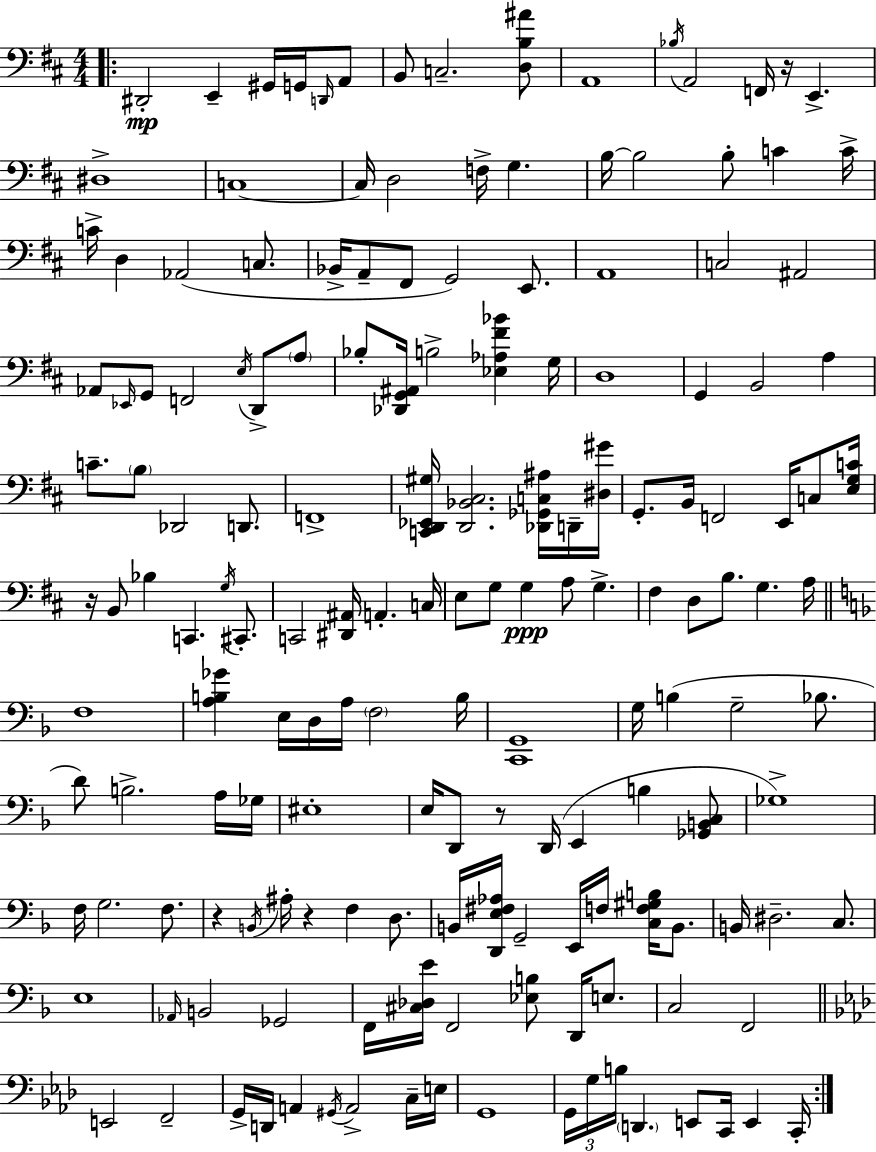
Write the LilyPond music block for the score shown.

{
  \clef bass
  \numericTimeSignature
  \time 4/4
  \key d \major
  \repeat volta 2 { \bar ".|:" dis,2-.\mp e,4-- gis,16 g,16 \grace { d,16 } a,8 | b,8 c2.-- <d b ais'>8 | a,1 | \acciaccatura { bes16 } a,2 f,16 r16 e,4.-> | \break dis1-> | c1~ | c16 d2 f16-> g4. | b16~ b2 b8-. c'4 c'16-> | \break c'16-> d4 aes,2( c8. | bes,16-> a,8-- fis,8 g,2) e,8. | a,1 | c2 ais,2 | \break aes,8 \grace { ees,16 } g,8 f,2 \acciaccatura { e16 } d,8-> \parenthesize a8 | bes8-. <des, g, ais,>16 b2-> <ees aes fis' bes'>4 g16 | d1 | g,4 b,2 a4 | \break c'8.-- \parenthesize b8 des,2 d,8. | f,1-> | <c, d, ees, gis>16 <d, bes, cis>2. <des, ges, c ais>16 d,16-- <dis gis'>16 | g,8.-. b,16 f,2 e,16 c8 <e g c'>16 | \break r16 b,8 bes4 c,4. \acciaccatura { g16 } cis,8.-. | c,2 <dis, ais,>16 a,4.-. c16 | e8 g8 g4\ppp a8 g4.-> | fis4 d8 b8. g4. a16 | \break \bar "||" \break \key f \major f1 | <a b ges'>4 e16 d16 a16 \parenthesize f2 b16 | <c, g,>1 | g16 b4( g2-- bes8. | \break d'8) b2.-> a16 ges16 | eis1-. | e16 d,8 r8 d,16( e,4 b4 <ges, b, c>8 | ges1->) | \break f16 g2. f8. | r4 \acciaccatura { b,16 } ais16-. r4 f4 d8. | b,16 <d, e fis aes>16 g,2-- e,16 f16 <c f gis b>16 b,8. | b,16 dis2.-- c8. | \break e1 | \grace { aes,16 } b,2 ges,2 | f,16 <cis des e'>16 f,2 <ees b>8 d,16 e8. | c2 f,2 | \break \bar "||" \break \key aes \major e,2 f,2-- | g,16-> d,16 a,4 \acciaccatura { gis,16 } a,2-> c16-- e16 | g,1 | \tuplet 3/2 { g,16 g16 b16 } \parenthesize d,4. e,8 c,16 e,4 c,16-. | \break }
}